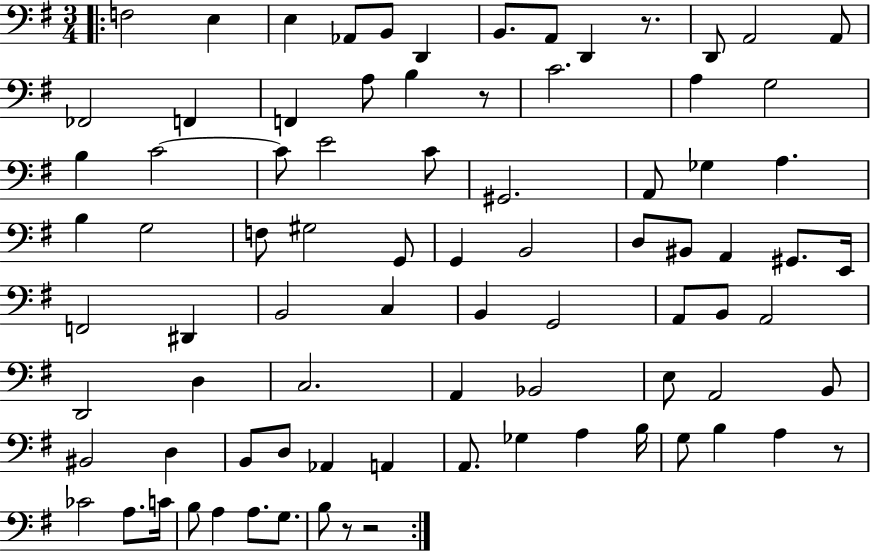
{
  \clef bass
  \numericTimeSignature
  \time 3/4
  \key g \major
  \repeat volta 2 { \bar ".|:" f2 e4 | e4 aes,8 b,8 d,4 | b,8. a,8 d,4 r8. | d,8 a,2 a,8 | \break fes,2 f,4 | f,4 a8 b4 r8 | c'2. | a4 g2 | \break b4 c'2~ | c'8 e'2 c'8 | gis,2. | a,8 ges4 a4. | \break b4 g2 | f8 gis2 g,8 | g,4 b,2 | d8 bis,8 a,4 gis,8. e,16 | \break f,2 dis,4 | b,2 c4 | b,4 g,2 | a,8 b,8 a,2 | \break d,2 d4 | c2. | a,4 bes,2 | e8 a,2 b,8 | \break bis,2 d4 | b,8 d8 aes,4 a,4 | a,8. ges4 a4 b16 | g8 b4 a4 r8 | \break ces'2 a8. c'16 | b8 a4 a8. g8. | b8 r8 r2 | }
}